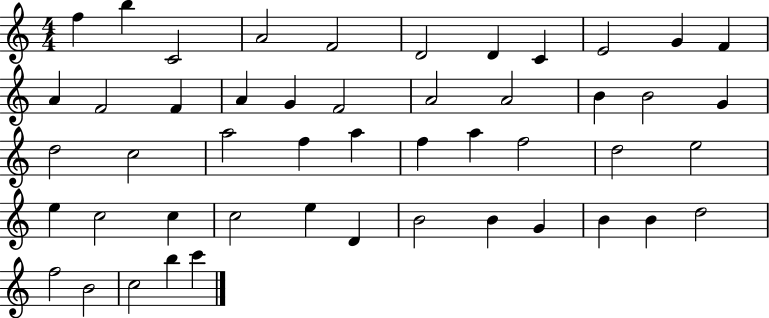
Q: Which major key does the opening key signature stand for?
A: C major